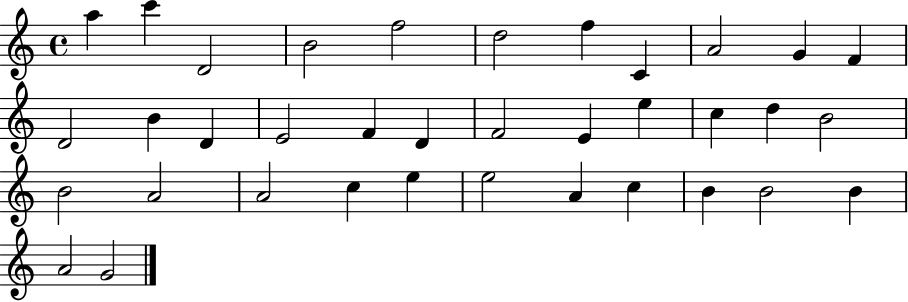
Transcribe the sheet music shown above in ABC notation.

X:1
T:
M:C
L:1/8
K:C
a2 c'2 D4 | B4 f4 | d4 f2 C2 | A4 G2 F2 |
D4 B2 D2 | E4 F2 D2 | F4 E2 e2 | c2 d2 B4 |
B4 A4 | A4 c2 e2 | e4 A2 c2 | B2 B4 B2 |
A4 G4 |]